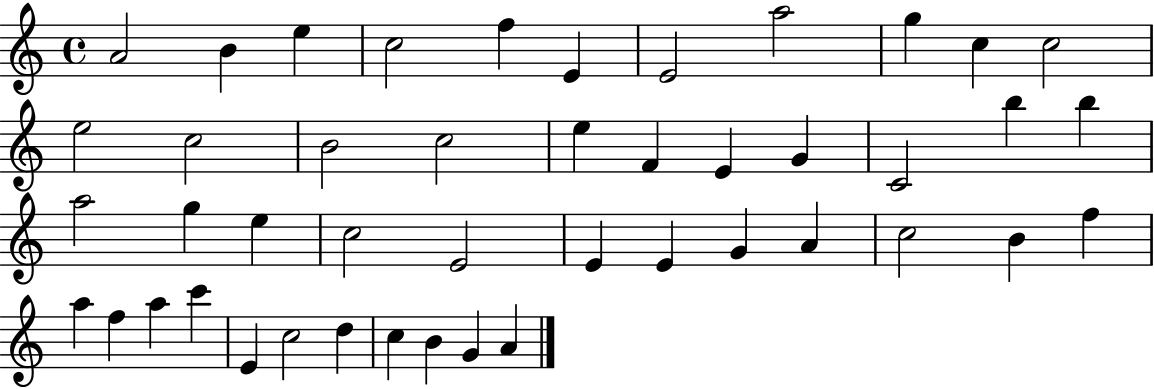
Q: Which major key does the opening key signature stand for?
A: C major